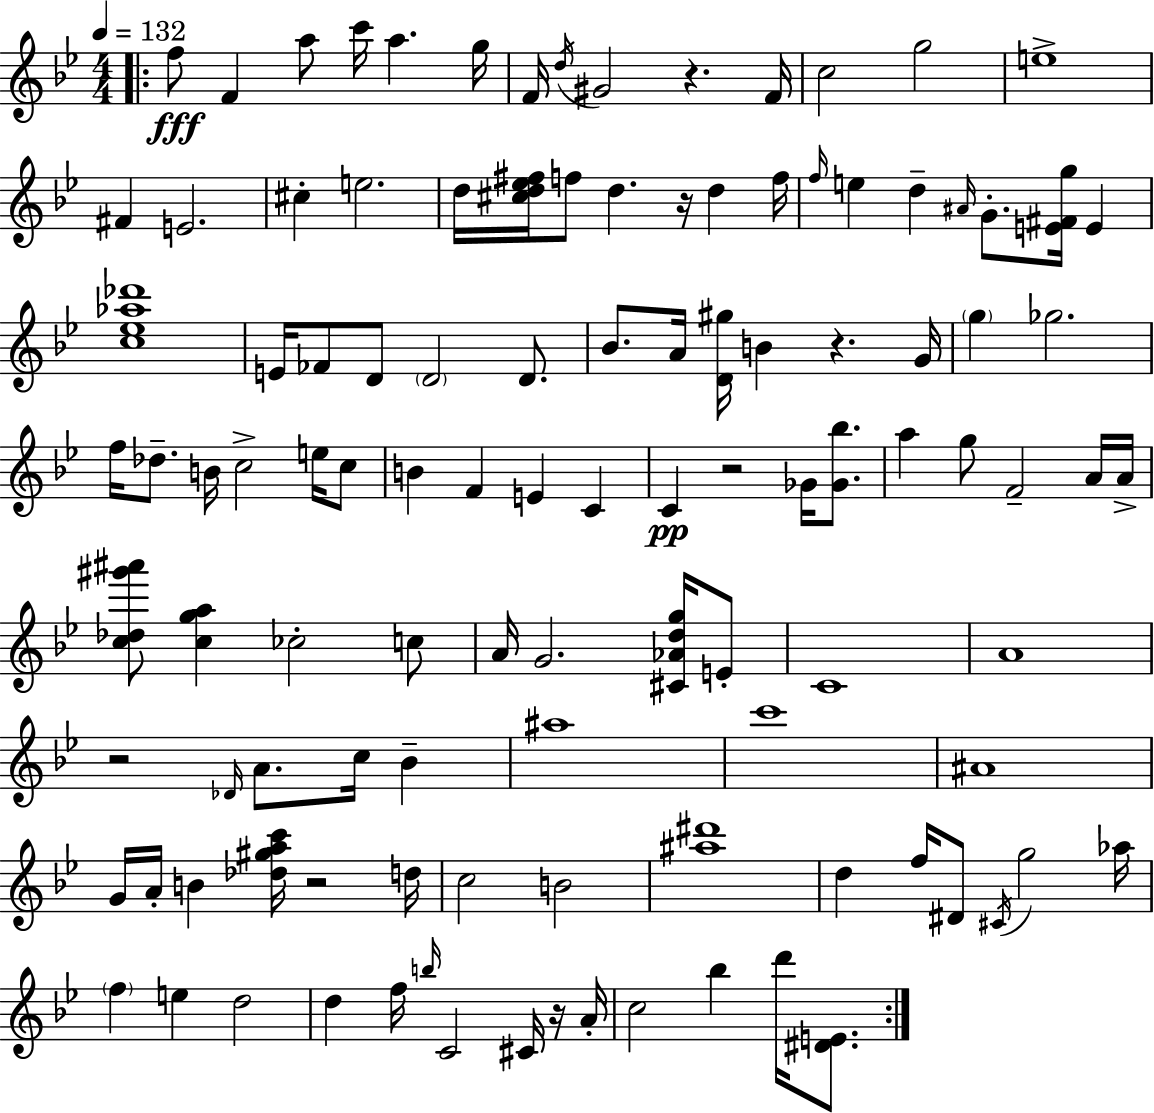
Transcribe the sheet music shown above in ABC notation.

X:1
T:
M:4/4
L:1/8
Q:1/4=132
K:Bb
|: !fff!f F2 a c'/2 a3 g/2 | F/2 {/d/2} ^G4 z3 F/2 | c4 g4 | !accent!=e8 |
^F2 =E6 | .^c2 =e6 | d/2 [^cde^f]/2 =f d3 z/2 d2 =f/2 | {f/2} =e2 !tenuto!d2 {^A/2} .G3/2 [=E^Fg]/2 =E2 |
[ce_a_d']8 | =E/2 _F D D4 D3/2 | B3/2 A/2 [D^g]/2 =B2 z3 =G/2 | g2 _g6 |
f/2 !tenuto!_d3/2 =B/2 !accent!c4 =e/2 c | =B2 F2 =E2 C2 | !pp!C2 z4 _G/2 [_Gb]3/2 | a2 g !tenuto!F4 A/2 !accent!A/2 |
[c_d^g'^a'] [c=g=a]2 ._c4 =c | A/2 G6 [^C_Adg]/2 .=E | C8 | A8 |
z4 {_D/2} A3/2 c/2 !tenuto!B2 | ^a8 | c'8 | ^A8 |
G/2 .A/2 =B2 [_d^gac']/2 z4 =d/2 | c4 =B4 | [^a^d']8 | d2 f/2 ^D {/^C/2} g4 _a/2 |
f2 =e2 d4 | d2 f/2 {=b/2} C4 ^C/2 z/2 .A/2 | c4 b2 d'/2 [^D=E]3/2 :|